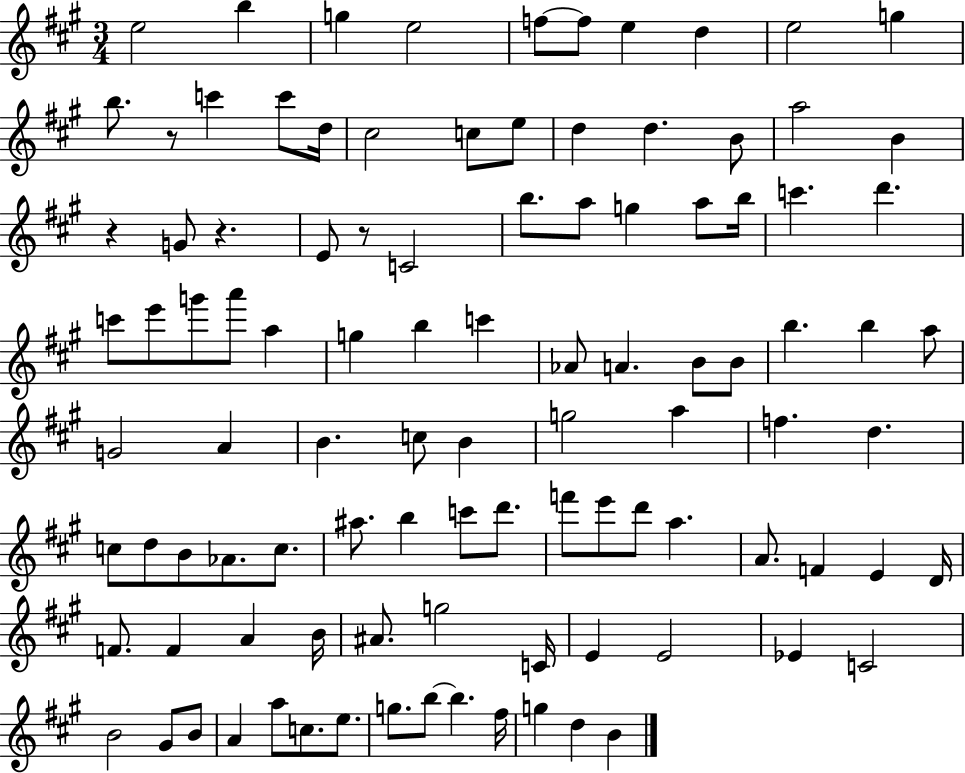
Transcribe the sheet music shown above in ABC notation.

X:1
T:
M:3/4
L:1/8
K:A
e4 b2 | =g2 e4 | =f- =f e2 d2 | e4 =g2 |
b3/2 z =c'2 =c' d/2 | c4 =c e | d2 d3 B | a4 B2 |
z2 =G z3 | E z =C4 | b3/2 a =g2 a b/2 | =c'3 d'3 |
=c' e' =g' a' a2 | =g2 b2 =c'2 | _A =A3 B B | b3 b2 a |
=G4 A2 | B3 =c B2 | =g4 a2 | =f3 d3 |
=c d B _A3/2 =c3/2 | ^a3/2 b2 =c' d'3/2 | =f' e' d' a3 | A3/2 =F2 E2 D/2 |
=F3/2 =F2 A2 B/2 | ^A3/2 =g4 =C/2 | E2 E4 | _E2 =C4 |
B4 G B | A2 a =c3/2 e3/2 | =g3/2 b- b3 f/2 | =g2 d2 B2 |]